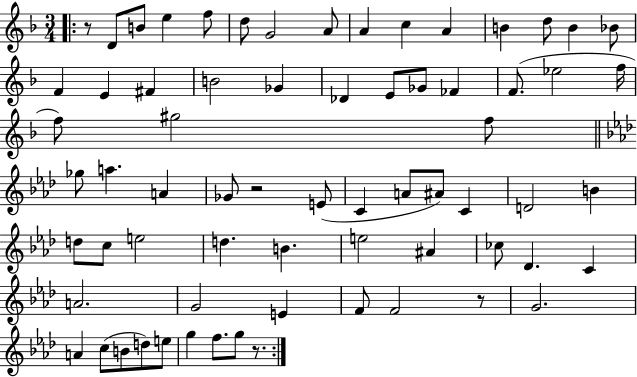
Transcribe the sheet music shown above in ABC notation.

X:1
T:
M:3/4
L:1/8
K:F
|: z D =B e2 f | d G4 A | A2 c2 A2 | =B2 d =B2 _B |
F2 E2 ^F2 | =B4 _G2 | _D2 E _G _F2 | (F3/2 _e4 f/2 |
f) ^g4 f ||
K:Fm
_g =a3 =A2 | _G z4 (=E | C2 =A ^A) C2 | =D4 =B2 |
=d c =e4 | =d3 =B3 | =e4 ^A2 | _c D3 =C2 |
=A6 | G4 =E2 | F F4 z | G6 |
=A2 (c =B =d) =e | g2 f3/2 g z3/2 :|